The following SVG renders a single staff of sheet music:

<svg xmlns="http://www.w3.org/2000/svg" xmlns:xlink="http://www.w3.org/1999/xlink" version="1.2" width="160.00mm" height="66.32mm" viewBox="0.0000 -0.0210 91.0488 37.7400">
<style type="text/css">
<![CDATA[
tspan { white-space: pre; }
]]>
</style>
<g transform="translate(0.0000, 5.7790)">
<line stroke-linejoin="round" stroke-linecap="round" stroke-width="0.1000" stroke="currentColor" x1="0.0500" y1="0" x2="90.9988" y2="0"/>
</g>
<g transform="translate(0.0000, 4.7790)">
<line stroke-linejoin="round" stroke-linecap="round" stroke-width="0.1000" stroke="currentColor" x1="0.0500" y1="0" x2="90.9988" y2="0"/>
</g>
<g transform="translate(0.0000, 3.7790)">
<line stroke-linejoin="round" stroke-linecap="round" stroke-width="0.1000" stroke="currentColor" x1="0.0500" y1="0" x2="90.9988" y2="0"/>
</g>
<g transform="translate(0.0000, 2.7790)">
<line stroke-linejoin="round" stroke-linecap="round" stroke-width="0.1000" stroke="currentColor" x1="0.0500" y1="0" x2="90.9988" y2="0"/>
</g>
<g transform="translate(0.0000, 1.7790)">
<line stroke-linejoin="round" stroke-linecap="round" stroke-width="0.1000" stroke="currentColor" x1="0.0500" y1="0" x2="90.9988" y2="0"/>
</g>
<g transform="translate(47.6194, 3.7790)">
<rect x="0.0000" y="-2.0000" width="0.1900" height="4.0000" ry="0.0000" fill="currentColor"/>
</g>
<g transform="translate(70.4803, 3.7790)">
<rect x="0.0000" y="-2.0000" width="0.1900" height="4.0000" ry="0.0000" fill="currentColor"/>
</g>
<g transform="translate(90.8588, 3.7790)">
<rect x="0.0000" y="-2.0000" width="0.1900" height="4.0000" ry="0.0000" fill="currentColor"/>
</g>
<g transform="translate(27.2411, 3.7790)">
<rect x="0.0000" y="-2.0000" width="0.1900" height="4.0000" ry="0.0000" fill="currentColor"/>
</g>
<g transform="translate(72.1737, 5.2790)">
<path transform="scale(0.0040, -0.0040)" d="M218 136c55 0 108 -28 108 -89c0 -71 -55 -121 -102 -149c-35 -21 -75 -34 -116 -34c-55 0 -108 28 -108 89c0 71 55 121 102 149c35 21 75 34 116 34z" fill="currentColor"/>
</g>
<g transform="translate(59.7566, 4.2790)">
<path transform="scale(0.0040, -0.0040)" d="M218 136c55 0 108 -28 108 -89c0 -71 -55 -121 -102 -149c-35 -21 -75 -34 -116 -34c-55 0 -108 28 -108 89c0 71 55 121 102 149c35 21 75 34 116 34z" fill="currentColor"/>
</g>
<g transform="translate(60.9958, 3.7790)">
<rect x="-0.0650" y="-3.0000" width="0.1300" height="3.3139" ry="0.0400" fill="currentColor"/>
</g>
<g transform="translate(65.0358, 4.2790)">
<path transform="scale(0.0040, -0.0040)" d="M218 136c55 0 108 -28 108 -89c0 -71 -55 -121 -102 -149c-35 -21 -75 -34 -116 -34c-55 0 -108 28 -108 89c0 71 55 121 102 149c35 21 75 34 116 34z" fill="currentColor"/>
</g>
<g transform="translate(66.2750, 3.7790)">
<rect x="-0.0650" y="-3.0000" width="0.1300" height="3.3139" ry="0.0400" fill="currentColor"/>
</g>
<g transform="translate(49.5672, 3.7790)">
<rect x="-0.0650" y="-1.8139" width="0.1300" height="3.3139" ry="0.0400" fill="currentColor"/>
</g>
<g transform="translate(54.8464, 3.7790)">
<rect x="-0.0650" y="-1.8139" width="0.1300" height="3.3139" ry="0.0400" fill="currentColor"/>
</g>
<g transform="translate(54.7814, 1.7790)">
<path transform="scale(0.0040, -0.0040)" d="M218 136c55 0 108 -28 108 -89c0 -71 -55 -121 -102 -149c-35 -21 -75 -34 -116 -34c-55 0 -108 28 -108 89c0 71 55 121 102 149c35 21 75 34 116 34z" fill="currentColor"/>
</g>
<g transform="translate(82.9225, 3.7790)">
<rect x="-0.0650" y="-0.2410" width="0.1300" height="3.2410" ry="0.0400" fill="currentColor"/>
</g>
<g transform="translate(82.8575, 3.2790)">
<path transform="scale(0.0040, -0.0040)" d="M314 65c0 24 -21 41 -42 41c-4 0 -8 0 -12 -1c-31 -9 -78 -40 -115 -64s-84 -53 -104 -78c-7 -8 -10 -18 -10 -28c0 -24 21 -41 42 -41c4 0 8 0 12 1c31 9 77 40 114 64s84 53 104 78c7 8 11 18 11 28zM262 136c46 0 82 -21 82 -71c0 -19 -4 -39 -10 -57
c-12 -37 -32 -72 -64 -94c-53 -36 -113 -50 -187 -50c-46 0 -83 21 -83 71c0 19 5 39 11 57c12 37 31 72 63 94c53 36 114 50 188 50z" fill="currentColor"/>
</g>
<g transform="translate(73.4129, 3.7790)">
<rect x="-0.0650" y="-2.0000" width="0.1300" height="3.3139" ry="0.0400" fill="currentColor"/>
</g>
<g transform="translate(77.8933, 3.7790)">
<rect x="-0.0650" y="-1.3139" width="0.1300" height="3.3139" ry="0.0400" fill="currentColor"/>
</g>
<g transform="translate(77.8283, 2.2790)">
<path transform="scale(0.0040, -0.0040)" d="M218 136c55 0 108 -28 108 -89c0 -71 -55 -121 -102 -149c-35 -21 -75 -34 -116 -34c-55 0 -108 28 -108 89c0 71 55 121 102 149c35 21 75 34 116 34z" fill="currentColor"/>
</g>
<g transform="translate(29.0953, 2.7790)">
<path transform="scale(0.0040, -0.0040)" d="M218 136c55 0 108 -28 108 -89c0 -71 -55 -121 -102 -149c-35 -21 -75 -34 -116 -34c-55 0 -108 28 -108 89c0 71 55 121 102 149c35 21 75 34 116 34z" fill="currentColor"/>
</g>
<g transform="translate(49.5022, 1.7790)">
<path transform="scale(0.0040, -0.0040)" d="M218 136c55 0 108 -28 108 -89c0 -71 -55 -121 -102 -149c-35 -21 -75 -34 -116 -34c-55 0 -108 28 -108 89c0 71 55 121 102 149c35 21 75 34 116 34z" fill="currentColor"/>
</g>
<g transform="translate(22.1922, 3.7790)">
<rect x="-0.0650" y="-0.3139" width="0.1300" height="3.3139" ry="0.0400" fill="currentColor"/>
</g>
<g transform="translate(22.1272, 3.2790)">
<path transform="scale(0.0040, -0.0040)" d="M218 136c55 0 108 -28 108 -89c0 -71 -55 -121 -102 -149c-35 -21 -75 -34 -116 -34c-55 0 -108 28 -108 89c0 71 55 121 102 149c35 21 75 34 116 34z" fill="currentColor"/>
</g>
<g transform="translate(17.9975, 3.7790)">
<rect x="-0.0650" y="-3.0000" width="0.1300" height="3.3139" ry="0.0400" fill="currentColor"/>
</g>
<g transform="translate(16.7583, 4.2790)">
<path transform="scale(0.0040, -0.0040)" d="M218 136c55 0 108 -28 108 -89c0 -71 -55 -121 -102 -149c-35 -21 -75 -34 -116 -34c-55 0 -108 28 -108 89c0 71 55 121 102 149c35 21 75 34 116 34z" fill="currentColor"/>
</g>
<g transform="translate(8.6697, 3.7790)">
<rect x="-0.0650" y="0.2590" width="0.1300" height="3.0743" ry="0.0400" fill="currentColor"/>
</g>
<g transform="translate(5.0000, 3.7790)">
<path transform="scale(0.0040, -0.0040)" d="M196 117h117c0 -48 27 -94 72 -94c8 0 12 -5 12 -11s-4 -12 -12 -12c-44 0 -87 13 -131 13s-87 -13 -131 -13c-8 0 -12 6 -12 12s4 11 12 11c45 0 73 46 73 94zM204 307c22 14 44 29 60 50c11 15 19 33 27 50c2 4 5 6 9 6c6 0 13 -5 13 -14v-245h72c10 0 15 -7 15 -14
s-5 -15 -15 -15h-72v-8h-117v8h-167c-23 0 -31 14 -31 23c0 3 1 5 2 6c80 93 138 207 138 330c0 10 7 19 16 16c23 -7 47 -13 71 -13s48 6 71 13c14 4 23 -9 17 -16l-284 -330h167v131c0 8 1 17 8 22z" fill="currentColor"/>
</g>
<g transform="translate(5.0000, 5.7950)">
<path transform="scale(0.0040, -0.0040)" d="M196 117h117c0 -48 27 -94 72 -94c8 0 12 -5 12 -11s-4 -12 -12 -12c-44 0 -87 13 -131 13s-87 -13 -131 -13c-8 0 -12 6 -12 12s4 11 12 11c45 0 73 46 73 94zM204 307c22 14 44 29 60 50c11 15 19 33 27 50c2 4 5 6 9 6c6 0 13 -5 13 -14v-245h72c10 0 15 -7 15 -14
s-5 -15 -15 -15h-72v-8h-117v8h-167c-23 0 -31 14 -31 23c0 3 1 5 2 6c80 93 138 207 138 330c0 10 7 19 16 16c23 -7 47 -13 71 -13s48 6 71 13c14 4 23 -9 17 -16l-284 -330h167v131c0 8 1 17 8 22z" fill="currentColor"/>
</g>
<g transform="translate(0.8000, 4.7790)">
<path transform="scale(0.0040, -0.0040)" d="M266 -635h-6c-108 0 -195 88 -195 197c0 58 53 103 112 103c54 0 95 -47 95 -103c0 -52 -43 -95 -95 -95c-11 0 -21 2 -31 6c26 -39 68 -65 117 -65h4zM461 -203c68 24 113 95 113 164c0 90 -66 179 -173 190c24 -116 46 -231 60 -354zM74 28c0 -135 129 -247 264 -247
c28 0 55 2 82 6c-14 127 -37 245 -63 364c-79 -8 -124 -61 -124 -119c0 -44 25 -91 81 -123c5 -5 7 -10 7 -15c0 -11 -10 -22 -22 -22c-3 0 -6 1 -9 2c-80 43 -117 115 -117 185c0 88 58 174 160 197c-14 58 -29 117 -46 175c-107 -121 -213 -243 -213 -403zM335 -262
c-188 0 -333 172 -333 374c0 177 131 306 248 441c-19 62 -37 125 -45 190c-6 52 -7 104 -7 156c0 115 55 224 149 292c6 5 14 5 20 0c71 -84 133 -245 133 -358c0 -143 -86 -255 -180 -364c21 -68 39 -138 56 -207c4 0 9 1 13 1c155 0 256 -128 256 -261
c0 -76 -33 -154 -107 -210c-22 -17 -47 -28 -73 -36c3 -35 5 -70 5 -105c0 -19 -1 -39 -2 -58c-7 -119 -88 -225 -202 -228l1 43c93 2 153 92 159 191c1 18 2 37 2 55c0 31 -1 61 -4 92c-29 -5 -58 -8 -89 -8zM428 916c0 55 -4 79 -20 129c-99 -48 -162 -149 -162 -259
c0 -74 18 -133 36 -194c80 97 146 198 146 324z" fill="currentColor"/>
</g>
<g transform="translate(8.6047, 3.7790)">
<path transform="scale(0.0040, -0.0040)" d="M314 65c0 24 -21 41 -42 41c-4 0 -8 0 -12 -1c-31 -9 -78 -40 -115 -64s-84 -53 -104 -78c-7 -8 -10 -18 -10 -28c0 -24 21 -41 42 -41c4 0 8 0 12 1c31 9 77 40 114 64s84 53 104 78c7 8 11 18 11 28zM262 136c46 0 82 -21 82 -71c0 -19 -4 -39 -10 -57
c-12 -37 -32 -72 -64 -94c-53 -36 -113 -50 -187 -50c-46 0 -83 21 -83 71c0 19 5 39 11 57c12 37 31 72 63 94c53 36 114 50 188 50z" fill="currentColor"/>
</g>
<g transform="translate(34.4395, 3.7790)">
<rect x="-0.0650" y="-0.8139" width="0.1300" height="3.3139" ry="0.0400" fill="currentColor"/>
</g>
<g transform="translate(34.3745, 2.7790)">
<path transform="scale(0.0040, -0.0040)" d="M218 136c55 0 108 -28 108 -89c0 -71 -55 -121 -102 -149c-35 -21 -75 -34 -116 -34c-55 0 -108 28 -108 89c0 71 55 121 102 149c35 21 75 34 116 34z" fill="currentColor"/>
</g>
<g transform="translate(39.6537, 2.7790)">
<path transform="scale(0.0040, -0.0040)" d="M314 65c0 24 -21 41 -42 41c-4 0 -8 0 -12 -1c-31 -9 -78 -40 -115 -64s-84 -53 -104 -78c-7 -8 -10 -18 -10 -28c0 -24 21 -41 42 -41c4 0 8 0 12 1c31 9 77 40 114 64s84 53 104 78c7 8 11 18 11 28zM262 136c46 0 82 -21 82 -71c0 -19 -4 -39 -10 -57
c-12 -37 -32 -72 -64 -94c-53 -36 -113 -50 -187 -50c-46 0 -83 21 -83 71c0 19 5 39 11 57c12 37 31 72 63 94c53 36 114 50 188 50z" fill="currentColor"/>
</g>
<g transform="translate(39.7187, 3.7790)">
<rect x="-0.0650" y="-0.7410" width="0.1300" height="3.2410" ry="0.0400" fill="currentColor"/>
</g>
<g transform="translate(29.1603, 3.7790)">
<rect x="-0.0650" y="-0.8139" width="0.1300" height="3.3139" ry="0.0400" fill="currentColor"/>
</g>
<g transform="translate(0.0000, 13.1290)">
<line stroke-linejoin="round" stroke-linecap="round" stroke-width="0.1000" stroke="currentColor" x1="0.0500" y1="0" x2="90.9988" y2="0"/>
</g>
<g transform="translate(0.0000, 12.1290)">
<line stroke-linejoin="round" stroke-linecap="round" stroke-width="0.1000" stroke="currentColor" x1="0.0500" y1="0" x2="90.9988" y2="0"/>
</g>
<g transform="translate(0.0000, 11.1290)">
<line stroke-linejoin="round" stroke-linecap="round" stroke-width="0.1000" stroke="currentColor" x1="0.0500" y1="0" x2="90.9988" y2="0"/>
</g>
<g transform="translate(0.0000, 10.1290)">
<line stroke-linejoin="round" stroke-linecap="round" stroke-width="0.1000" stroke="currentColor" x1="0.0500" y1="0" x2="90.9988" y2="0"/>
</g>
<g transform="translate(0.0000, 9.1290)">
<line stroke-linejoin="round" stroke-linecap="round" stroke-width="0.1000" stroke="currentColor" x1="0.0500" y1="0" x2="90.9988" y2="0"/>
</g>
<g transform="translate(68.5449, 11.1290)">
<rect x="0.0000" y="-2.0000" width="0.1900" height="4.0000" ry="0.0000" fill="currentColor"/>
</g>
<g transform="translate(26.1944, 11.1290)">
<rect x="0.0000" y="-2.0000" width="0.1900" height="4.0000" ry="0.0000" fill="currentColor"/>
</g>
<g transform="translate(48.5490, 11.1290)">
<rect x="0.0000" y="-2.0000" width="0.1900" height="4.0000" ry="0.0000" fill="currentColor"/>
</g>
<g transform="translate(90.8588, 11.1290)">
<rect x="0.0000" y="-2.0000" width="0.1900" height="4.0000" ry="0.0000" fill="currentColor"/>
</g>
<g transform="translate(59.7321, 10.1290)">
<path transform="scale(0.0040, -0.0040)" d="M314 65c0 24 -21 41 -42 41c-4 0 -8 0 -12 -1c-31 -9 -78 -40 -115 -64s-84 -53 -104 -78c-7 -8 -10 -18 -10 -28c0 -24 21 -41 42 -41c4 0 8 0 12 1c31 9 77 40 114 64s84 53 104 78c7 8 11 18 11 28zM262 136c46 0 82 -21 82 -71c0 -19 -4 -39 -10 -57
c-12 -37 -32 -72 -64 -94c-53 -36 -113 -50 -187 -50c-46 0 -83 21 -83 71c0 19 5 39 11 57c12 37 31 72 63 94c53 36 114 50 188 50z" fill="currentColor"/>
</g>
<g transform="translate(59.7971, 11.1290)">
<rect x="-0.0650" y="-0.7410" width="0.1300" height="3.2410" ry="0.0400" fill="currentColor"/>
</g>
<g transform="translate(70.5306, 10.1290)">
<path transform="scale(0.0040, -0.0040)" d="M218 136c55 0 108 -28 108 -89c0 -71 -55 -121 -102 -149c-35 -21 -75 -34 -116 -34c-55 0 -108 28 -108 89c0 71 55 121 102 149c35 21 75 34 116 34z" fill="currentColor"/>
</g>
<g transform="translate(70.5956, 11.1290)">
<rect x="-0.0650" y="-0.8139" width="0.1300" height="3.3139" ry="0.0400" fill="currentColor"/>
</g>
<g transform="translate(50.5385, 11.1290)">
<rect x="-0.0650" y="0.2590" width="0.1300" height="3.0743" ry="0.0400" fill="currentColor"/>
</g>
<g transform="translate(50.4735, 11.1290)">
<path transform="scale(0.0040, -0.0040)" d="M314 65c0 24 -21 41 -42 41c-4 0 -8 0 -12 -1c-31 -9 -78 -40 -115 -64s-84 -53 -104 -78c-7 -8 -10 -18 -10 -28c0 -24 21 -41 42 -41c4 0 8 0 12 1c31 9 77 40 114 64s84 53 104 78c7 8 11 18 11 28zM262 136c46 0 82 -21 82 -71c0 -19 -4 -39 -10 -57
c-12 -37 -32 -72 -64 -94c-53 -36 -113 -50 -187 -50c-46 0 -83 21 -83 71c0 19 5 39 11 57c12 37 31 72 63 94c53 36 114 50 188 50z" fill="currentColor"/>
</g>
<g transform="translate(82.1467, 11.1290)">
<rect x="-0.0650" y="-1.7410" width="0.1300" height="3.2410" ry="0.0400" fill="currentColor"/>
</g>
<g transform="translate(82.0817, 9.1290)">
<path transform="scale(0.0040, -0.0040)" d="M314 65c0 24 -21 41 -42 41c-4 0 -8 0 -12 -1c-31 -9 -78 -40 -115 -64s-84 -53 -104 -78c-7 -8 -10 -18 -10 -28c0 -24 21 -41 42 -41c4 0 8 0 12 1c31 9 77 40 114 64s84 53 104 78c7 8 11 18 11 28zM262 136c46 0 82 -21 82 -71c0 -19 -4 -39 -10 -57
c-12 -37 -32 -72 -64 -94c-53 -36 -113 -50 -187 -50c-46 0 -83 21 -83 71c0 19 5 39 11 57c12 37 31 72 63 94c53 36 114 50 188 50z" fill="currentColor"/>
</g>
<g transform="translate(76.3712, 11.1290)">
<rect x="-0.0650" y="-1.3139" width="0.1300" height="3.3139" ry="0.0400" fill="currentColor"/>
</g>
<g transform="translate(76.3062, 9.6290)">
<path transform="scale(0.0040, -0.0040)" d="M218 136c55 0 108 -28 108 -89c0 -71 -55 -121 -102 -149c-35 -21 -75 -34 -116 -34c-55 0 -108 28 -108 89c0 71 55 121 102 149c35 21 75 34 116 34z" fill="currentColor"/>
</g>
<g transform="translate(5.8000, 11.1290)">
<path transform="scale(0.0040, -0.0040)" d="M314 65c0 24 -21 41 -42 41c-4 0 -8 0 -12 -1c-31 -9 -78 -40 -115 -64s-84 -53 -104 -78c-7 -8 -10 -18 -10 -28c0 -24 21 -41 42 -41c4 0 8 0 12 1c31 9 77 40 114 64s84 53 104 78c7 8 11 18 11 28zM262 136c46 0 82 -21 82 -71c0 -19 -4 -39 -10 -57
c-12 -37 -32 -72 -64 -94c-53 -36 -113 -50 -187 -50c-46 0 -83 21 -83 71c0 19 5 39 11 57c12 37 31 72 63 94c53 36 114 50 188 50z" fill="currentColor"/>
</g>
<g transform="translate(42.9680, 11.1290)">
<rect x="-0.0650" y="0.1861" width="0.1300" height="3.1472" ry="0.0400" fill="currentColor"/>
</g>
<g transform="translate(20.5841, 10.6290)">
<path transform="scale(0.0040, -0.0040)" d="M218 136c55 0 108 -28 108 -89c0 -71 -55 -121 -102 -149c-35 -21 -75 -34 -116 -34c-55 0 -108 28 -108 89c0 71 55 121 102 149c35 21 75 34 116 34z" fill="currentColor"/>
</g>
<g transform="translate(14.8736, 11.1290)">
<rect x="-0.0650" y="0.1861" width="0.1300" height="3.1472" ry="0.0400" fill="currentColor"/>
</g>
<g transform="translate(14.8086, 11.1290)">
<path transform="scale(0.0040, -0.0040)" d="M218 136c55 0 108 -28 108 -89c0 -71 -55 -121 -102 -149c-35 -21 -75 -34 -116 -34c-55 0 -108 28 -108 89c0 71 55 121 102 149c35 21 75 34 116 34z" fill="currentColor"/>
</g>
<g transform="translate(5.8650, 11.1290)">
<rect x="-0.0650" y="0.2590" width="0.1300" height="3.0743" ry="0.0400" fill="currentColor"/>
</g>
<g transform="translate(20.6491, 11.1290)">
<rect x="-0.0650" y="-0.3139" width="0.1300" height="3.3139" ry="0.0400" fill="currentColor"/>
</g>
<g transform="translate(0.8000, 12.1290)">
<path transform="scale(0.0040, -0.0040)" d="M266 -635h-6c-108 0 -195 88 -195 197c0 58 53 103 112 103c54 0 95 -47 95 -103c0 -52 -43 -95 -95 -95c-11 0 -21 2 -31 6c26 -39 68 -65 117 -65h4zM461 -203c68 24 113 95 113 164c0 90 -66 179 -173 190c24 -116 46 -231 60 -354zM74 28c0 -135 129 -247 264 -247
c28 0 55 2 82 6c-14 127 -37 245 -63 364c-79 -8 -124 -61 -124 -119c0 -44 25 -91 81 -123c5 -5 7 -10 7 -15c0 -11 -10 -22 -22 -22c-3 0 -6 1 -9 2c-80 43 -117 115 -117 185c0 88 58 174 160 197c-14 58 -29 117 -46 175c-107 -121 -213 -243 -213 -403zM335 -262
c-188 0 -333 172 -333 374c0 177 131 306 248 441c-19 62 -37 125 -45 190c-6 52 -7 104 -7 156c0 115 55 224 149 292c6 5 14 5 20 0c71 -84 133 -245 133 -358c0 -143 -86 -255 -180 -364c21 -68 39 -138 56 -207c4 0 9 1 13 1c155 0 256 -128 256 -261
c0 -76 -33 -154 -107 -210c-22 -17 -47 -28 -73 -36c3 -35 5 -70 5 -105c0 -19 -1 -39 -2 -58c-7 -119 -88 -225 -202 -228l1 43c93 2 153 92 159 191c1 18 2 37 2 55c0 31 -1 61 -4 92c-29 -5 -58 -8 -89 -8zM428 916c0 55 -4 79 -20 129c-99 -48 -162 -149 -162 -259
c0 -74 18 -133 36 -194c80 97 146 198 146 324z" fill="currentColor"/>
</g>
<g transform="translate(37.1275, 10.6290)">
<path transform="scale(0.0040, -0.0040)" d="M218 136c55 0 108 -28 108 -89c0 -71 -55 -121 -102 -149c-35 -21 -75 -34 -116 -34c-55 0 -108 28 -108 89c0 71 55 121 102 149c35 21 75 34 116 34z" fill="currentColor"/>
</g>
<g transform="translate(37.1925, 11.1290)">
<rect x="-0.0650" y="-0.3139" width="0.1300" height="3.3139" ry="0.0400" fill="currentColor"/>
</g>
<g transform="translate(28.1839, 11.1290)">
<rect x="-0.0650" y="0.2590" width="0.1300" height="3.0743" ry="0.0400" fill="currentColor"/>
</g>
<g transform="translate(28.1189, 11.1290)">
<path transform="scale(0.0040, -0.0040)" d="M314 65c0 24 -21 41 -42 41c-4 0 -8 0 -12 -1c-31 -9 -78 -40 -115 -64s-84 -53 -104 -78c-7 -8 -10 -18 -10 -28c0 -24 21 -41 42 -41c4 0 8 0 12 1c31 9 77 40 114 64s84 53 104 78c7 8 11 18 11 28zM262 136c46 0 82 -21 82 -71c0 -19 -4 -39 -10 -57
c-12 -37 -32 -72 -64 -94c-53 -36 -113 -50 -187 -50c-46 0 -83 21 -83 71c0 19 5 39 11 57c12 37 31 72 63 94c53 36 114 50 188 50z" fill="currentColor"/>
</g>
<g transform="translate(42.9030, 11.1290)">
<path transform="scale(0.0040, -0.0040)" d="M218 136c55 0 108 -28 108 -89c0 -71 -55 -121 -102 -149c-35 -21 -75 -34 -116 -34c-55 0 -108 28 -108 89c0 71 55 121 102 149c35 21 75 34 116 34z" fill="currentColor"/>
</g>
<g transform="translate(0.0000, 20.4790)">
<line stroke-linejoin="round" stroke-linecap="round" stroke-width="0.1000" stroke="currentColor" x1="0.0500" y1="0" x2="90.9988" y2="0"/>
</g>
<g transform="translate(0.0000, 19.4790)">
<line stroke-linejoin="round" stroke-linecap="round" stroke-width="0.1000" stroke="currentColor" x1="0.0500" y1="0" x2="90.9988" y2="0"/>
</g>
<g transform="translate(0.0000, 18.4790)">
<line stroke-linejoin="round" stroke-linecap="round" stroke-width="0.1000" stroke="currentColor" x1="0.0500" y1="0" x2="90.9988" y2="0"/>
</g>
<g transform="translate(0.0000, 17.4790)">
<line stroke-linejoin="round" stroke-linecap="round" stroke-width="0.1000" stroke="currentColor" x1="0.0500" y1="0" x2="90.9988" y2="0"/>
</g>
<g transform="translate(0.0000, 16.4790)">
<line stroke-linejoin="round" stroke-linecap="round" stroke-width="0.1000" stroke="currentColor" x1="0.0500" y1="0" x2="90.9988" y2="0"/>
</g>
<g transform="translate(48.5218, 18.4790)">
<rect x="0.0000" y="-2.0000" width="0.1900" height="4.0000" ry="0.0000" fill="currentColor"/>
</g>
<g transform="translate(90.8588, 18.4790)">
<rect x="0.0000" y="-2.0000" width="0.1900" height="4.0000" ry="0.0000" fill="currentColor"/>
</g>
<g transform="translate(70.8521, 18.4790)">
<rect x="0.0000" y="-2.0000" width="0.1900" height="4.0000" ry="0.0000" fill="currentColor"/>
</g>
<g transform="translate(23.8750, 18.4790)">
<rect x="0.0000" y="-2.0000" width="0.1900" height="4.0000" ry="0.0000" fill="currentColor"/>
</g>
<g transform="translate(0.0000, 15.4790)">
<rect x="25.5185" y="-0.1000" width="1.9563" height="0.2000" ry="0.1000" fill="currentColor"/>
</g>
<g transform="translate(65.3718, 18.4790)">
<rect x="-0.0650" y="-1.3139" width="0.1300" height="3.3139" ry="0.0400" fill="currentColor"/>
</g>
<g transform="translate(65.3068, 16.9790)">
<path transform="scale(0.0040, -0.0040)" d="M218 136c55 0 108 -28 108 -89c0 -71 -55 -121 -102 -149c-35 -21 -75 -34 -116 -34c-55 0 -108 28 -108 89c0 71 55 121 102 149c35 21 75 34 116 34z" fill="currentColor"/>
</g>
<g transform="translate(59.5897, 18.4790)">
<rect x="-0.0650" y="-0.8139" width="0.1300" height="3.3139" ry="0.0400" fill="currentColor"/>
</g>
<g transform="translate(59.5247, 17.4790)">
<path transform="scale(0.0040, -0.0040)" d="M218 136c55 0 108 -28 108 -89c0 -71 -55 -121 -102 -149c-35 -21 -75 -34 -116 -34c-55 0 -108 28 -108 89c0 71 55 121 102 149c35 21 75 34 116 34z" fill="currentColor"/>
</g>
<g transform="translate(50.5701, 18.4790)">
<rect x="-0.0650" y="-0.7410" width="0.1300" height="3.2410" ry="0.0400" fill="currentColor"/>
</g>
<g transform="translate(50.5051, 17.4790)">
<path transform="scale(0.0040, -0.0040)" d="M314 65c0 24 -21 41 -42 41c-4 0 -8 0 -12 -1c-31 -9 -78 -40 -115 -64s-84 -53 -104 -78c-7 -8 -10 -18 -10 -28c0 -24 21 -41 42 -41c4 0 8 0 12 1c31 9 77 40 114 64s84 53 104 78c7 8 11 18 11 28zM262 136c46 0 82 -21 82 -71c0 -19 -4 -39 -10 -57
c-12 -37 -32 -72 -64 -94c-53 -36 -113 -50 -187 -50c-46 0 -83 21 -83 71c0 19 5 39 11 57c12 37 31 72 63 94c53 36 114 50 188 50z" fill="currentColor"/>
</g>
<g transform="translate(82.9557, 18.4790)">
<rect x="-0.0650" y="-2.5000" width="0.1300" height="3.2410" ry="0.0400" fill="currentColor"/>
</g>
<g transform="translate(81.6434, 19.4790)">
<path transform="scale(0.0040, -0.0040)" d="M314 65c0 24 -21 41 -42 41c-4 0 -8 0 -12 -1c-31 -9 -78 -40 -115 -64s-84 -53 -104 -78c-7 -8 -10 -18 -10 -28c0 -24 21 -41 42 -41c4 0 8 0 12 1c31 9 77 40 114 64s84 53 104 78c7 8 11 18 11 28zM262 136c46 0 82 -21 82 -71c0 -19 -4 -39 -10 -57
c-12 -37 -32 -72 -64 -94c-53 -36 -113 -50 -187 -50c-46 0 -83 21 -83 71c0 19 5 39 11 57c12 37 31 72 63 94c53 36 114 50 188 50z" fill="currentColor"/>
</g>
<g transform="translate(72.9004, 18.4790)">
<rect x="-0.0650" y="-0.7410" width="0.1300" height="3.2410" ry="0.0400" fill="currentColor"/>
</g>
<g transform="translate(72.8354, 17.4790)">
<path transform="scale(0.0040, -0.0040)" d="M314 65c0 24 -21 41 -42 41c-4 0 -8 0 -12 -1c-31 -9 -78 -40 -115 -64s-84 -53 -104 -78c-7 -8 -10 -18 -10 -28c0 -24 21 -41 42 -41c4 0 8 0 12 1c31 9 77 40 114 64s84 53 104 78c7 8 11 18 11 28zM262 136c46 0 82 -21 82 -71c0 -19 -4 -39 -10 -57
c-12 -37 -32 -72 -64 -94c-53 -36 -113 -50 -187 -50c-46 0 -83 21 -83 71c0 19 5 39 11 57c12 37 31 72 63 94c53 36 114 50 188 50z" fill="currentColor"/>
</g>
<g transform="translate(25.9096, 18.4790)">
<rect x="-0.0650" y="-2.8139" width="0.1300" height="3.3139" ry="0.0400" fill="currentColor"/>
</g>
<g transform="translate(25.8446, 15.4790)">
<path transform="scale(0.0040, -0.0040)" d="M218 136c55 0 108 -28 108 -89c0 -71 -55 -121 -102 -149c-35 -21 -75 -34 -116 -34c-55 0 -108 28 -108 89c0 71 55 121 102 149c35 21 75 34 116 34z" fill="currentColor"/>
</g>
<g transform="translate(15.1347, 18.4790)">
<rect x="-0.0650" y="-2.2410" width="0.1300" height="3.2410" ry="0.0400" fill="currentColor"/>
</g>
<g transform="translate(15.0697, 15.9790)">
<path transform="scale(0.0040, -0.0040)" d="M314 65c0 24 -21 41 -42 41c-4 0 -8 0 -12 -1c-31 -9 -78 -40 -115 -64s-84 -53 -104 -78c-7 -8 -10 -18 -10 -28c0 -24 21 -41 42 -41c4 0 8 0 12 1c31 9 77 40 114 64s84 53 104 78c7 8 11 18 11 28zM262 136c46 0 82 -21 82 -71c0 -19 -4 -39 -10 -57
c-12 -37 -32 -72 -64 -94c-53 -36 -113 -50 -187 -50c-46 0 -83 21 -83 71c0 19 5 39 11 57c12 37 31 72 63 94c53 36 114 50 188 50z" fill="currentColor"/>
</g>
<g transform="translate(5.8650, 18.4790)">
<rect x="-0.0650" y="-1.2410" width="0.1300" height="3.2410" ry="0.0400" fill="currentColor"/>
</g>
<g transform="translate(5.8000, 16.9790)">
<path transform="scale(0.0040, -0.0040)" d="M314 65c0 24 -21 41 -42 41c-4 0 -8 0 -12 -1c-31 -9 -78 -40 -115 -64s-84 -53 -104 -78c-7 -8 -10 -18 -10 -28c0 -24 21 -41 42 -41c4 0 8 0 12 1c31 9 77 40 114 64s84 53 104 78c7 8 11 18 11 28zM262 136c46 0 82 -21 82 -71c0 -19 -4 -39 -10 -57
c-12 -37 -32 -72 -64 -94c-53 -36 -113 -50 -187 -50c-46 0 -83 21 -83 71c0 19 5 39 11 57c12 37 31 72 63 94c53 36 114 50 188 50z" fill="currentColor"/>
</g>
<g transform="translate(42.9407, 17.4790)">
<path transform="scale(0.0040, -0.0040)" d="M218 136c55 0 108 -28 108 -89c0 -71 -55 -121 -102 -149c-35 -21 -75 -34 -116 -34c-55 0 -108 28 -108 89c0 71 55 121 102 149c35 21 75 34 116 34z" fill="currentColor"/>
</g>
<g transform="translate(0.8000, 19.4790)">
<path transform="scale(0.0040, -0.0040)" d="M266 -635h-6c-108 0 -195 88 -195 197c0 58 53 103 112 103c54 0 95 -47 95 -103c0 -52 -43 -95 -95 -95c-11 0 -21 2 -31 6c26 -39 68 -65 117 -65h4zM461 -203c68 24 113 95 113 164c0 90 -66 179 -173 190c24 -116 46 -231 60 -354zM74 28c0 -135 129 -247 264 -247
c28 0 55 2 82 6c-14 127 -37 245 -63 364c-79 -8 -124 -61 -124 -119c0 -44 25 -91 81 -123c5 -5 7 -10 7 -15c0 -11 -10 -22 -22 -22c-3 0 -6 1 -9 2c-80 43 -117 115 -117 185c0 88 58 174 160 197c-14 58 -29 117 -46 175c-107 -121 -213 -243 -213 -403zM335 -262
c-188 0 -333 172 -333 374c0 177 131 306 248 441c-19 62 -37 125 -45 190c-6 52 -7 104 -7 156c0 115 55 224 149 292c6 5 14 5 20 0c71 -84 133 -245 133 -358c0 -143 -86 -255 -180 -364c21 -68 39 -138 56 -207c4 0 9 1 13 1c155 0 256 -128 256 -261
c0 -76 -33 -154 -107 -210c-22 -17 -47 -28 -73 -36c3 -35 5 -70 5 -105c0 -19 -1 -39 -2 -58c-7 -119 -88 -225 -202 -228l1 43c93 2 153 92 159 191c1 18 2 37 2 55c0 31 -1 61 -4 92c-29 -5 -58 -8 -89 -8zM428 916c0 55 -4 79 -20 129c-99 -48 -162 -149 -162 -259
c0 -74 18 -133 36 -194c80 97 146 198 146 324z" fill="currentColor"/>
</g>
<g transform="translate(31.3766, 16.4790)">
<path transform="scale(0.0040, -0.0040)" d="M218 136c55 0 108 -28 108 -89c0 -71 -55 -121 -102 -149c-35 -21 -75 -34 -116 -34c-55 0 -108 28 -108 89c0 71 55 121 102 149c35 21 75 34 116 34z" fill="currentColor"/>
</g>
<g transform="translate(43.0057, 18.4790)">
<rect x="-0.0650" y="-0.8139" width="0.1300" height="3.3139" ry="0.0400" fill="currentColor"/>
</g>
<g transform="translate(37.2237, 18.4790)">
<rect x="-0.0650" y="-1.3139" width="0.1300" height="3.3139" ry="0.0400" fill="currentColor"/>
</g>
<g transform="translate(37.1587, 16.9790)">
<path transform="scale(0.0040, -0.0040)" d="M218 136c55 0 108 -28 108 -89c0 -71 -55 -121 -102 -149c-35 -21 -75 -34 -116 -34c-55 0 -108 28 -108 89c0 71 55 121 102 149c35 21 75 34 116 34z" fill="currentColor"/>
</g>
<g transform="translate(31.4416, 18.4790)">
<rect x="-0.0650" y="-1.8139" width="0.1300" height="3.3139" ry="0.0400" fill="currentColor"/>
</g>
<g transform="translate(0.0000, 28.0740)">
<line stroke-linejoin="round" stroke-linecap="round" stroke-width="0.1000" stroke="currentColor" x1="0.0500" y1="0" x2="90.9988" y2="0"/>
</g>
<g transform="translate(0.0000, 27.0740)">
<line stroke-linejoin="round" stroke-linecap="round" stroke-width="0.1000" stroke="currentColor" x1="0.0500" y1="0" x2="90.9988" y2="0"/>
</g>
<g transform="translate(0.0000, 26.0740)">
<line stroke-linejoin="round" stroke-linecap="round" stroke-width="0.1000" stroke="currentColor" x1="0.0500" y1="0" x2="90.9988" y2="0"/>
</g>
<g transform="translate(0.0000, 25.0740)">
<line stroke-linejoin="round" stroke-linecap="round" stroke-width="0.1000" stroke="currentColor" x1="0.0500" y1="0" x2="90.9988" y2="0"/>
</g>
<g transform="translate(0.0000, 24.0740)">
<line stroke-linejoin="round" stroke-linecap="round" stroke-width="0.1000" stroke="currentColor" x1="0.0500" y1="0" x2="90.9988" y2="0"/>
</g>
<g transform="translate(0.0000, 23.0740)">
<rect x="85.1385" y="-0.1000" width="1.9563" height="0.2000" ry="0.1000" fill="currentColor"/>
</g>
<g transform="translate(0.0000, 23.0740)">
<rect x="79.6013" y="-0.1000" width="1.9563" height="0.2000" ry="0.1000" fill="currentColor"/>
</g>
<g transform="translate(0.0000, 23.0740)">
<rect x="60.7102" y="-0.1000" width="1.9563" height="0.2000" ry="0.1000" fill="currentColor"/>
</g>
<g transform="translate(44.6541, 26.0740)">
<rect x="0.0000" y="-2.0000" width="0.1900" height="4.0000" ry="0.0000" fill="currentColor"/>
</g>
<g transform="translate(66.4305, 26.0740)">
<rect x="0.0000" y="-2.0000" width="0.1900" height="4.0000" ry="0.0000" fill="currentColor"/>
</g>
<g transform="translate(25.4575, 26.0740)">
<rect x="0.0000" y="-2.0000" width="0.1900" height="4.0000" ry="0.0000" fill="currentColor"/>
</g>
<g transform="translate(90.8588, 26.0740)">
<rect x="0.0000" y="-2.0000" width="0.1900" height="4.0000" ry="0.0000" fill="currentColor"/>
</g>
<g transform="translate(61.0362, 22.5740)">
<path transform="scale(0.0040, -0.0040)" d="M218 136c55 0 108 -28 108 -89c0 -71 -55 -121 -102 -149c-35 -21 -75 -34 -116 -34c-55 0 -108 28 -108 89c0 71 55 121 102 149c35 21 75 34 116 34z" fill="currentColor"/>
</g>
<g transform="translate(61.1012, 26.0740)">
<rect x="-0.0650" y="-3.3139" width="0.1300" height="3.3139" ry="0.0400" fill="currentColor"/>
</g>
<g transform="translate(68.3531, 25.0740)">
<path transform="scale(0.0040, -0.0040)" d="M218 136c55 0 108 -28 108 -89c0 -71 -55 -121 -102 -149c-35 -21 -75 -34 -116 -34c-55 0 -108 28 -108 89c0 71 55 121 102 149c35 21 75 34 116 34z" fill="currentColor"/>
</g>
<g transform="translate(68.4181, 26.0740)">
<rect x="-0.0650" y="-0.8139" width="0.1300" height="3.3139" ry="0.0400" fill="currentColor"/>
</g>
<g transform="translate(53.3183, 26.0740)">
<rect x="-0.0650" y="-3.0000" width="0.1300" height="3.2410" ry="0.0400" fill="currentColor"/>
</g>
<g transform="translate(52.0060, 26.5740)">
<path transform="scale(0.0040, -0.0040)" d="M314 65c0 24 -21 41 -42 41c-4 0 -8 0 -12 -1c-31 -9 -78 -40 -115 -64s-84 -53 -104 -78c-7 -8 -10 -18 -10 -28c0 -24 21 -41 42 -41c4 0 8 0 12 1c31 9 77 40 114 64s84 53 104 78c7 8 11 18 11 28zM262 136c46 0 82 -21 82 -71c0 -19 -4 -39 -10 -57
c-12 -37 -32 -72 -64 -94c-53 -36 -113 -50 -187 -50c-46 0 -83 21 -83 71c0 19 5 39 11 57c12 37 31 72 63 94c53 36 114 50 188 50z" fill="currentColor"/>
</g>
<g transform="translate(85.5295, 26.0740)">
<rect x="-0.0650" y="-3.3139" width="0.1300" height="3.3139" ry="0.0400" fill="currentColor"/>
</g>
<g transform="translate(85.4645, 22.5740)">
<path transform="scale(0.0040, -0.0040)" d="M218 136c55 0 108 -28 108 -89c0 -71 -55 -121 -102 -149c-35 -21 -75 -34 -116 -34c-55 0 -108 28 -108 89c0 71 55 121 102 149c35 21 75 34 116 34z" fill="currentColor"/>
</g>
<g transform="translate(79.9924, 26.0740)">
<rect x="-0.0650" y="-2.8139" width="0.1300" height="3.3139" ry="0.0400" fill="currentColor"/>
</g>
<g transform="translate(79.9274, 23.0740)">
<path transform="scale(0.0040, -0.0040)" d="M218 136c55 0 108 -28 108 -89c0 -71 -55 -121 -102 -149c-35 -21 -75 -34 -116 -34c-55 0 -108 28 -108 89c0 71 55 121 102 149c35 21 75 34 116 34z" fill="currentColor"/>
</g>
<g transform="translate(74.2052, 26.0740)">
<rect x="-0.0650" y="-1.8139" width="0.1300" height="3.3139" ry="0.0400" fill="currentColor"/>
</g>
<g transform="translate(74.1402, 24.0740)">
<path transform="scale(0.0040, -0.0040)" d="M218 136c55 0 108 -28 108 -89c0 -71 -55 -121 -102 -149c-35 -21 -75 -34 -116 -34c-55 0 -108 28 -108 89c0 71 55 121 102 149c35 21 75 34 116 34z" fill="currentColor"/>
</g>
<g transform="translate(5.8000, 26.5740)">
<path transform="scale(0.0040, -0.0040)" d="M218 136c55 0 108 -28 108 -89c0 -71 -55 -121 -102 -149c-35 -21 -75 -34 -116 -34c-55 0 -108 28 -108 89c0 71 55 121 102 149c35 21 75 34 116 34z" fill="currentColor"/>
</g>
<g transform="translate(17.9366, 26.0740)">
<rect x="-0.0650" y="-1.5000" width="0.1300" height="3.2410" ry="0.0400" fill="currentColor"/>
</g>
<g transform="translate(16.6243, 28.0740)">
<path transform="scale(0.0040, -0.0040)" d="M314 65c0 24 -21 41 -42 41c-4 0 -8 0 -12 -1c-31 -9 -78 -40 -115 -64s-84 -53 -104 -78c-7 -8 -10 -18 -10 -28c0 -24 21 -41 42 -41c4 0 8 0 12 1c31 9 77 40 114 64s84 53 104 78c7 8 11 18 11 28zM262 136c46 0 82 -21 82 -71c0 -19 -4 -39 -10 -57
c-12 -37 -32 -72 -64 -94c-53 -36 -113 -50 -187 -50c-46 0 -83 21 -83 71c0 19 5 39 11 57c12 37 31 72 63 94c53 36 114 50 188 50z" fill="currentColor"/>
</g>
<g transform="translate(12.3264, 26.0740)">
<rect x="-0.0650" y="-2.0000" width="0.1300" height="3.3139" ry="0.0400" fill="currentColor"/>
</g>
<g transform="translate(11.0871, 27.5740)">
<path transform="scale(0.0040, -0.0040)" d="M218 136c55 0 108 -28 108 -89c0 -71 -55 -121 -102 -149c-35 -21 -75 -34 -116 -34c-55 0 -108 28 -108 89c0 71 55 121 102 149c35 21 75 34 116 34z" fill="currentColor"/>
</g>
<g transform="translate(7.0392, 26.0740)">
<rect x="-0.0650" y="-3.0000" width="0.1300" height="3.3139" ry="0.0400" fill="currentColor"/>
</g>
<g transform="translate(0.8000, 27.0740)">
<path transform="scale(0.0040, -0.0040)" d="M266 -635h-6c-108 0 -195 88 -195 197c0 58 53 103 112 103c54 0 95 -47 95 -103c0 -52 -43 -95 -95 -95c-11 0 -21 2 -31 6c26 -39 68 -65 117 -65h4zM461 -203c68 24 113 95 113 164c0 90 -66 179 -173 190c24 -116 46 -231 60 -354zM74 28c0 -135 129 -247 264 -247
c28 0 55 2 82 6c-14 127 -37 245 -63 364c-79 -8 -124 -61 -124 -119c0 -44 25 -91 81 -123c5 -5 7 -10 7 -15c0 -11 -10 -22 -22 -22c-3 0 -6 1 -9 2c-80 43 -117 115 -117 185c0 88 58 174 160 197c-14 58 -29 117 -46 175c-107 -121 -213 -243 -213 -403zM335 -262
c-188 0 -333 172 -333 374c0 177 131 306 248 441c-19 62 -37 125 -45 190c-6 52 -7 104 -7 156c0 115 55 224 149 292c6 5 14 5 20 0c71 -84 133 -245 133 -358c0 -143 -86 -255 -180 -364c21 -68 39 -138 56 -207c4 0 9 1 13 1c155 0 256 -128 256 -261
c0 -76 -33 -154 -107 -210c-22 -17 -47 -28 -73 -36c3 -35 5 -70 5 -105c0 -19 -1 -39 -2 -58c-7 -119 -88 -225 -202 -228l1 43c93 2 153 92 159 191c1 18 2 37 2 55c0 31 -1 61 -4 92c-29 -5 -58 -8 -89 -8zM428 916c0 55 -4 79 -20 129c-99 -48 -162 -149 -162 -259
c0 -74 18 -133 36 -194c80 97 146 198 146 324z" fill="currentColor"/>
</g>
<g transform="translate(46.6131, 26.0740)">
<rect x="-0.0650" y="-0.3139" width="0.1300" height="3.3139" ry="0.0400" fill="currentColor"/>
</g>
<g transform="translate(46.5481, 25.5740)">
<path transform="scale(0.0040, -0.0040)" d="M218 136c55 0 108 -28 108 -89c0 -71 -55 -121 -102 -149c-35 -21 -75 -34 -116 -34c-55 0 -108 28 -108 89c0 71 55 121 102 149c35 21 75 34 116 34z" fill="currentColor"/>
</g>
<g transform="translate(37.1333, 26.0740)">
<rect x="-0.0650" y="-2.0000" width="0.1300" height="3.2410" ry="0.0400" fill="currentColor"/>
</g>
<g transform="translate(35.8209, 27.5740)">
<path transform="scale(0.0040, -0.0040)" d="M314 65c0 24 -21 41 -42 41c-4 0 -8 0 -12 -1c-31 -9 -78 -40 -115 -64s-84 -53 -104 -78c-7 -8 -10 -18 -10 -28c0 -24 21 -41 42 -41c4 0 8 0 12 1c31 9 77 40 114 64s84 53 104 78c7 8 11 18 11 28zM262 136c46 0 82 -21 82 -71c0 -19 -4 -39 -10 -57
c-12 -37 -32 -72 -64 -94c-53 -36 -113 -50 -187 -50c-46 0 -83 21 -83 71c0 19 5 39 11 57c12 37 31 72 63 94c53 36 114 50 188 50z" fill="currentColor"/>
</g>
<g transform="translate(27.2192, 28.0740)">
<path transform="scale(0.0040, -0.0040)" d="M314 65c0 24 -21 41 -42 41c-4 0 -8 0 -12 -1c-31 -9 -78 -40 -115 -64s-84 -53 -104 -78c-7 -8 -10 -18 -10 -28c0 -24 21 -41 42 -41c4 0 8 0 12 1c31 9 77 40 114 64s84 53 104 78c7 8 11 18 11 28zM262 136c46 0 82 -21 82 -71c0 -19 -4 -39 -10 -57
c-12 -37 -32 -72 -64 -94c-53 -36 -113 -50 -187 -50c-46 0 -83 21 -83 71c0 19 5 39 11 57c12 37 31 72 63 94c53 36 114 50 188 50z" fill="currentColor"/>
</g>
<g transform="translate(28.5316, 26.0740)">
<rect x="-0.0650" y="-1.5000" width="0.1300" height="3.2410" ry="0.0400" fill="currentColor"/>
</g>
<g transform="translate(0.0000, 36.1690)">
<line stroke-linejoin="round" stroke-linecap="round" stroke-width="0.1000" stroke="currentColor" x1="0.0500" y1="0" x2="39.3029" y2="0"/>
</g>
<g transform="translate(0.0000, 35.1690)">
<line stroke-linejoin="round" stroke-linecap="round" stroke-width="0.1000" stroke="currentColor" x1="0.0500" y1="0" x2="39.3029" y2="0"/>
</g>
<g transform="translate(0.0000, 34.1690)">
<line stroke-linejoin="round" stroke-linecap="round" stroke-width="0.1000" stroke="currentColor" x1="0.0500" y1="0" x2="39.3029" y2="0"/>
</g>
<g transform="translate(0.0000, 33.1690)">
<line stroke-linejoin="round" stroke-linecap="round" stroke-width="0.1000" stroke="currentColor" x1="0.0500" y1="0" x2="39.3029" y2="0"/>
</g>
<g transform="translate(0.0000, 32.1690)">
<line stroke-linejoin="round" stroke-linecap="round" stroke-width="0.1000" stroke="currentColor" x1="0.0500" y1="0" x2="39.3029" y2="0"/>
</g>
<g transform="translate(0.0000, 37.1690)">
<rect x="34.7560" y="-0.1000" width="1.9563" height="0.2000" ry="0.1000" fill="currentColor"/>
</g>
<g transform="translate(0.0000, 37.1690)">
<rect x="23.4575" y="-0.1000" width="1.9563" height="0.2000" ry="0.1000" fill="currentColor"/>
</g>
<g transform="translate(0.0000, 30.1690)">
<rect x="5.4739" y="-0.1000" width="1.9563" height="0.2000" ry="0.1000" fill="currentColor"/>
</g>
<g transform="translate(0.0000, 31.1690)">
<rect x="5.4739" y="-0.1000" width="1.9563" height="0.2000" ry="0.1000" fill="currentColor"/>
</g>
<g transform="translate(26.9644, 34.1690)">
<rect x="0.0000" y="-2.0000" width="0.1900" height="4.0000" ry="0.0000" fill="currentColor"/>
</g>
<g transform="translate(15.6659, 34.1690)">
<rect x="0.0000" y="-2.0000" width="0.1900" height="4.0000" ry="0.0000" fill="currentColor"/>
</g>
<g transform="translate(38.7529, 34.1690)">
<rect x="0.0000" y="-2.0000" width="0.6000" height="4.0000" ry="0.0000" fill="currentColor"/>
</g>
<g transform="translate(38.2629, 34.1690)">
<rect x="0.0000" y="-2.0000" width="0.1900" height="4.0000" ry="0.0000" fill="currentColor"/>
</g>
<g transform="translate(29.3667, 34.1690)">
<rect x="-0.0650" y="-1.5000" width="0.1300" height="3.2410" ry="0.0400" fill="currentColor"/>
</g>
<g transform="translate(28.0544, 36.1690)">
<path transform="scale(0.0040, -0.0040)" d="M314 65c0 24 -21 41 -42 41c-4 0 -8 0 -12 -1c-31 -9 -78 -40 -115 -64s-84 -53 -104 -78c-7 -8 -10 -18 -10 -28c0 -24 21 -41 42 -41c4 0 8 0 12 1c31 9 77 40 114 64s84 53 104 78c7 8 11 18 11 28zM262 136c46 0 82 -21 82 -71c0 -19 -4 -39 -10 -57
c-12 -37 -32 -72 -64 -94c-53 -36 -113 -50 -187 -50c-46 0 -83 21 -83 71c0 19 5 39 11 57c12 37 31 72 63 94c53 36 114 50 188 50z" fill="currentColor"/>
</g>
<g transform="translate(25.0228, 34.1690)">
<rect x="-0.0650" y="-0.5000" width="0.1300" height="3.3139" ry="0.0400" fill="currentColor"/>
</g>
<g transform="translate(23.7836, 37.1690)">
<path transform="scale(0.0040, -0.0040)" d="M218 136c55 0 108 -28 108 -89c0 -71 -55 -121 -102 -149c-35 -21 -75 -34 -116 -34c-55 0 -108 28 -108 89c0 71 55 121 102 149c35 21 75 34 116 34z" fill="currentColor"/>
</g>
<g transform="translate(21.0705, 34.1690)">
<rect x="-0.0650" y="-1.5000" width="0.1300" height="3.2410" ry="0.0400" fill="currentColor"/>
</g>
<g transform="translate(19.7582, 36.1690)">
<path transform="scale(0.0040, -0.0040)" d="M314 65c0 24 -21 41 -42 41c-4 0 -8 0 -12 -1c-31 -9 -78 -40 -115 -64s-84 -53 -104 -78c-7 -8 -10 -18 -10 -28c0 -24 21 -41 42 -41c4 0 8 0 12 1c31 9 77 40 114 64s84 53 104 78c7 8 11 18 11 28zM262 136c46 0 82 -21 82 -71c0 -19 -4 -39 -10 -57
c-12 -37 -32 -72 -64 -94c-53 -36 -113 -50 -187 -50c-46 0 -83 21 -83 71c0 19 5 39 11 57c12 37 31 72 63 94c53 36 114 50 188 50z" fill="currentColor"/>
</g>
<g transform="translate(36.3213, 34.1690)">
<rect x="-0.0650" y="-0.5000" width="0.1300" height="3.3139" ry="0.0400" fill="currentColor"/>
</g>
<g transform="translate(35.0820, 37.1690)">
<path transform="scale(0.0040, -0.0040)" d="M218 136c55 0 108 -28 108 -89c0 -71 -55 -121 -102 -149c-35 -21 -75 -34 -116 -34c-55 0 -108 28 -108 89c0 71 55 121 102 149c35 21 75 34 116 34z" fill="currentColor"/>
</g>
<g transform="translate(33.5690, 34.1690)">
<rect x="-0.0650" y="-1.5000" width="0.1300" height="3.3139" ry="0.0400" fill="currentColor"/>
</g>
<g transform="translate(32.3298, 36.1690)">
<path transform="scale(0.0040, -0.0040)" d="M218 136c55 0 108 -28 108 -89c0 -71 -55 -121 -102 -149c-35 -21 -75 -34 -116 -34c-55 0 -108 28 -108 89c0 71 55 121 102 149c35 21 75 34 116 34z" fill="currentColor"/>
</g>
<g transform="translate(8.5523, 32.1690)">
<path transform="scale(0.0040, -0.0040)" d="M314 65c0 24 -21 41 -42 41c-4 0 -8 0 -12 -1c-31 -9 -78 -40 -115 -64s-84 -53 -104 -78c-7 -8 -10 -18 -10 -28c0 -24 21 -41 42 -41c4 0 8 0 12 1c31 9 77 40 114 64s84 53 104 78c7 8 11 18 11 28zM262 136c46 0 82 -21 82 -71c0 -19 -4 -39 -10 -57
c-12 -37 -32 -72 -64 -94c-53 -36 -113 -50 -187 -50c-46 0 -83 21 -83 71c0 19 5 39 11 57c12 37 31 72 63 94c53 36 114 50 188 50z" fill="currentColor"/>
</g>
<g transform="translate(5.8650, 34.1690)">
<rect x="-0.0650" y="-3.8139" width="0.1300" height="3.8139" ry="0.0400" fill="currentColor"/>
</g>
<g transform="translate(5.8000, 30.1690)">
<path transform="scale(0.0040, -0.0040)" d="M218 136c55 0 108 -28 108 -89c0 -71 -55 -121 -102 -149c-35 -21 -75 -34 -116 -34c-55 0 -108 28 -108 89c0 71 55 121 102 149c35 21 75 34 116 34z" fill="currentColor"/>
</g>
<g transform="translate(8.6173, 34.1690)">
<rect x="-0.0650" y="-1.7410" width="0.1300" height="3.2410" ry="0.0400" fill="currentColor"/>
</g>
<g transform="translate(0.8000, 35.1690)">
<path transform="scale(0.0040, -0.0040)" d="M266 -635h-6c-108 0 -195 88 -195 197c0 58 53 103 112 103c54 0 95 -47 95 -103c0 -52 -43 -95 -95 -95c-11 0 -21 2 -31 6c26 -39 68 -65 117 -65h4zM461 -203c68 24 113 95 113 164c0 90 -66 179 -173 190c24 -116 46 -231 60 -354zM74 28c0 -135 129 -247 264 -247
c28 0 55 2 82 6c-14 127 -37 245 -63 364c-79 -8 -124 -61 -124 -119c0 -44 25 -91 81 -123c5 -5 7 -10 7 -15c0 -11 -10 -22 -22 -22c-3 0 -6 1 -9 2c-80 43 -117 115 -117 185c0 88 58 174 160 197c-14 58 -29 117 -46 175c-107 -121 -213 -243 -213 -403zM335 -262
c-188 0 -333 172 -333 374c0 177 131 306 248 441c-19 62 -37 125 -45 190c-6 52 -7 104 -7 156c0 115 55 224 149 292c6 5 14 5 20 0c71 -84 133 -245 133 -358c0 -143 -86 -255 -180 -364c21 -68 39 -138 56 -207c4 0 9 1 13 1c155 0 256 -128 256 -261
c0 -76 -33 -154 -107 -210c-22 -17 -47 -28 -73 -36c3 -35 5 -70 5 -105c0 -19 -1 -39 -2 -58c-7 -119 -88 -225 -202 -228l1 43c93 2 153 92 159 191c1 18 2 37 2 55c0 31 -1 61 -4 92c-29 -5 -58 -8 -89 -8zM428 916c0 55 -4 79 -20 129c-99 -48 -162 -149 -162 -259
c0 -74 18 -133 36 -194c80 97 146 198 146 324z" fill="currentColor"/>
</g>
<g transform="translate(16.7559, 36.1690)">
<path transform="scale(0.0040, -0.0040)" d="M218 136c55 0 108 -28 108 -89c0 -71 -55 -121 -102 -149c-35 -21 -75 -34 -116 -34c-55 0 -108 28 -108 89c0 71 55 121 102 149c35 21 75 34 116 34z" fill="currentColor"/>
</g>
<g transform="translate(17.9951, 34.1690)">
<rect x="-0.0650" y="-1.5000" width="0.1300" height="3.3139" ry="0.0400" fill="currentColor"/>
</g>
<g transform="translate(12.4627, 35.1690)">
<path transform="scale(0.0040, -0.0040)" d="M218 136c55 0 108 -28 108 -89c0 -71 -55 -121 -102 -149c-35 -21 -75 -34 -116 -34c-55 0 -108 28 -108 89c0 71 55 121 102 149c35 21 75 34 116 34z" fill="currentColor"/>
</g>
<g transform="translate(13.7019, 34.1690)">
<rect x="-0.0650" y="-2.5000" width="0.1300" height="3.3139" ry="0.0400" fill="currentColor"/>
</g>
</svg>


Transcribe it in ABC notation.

X:1
T:
M:4/4
L:1/8
K:C
B4 A2 c2 | d2 d2 d4 | f2 f2 A2 A2 | F2 e2 c4 |
B4 B2 c2 | B4 c2 B2 | B4 d4 | d2 e2 f4 |
e4 g4 | a2 f2 e2 d2 | d4 d2 e2 | d4 G4 |
A2 F2 E4 | E4 F4 | c2 A4 b2 | d2 f2 a2 b2 |
c'2 f4 G2 | E2 E4 C2 | E4 E2 C2 |]